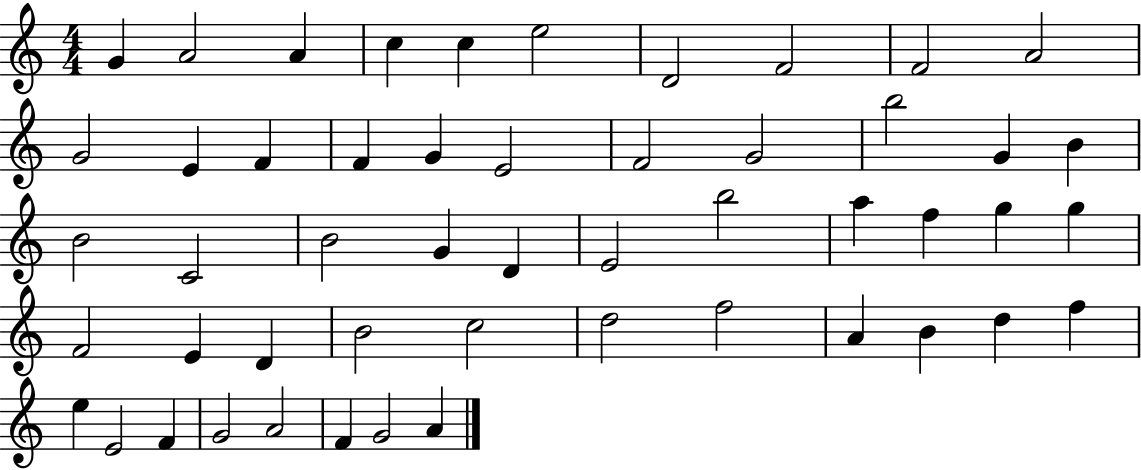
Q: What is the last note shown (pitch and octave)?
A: A4